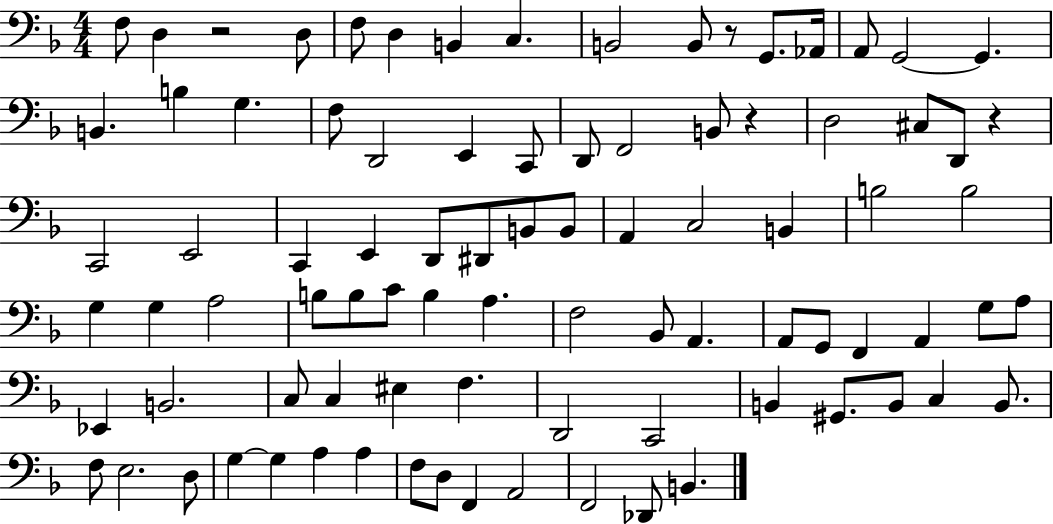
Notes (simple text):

F3/e D3/q R/h D3/e F3/e D3/q B2/q C3/q. B2/h B2/e R/e G2/e. Ab2/s A2/e G2/h G2/q. B2/q. B3/q G3/q. F3/e D2/h E2/q C2/e D2/e F2/h B2/e R/q D3/h C#3/e D2/e R/q C2/h E2/h C2/q E2/q D2/e D#2/e B2/e B2/e A2/q C3/h B2/q B3/h B3/h G3/q G3/q A3/h B3/e B3/e C4/e B3/q A3/q. F3/h Bb2/e A2/q. A2/e G2/e F2/q A2/q G3/e A3/e Eb2/q B2/h. C3/e C3/q E#3/q F3/q. D2/h C2/h B2/q G#2/e. B2/e C3/q B2/e. F3/e E3/h. D3/e G3/q G3/q A3/q A3/q F3/e D3/e F2/q A2/h F2/h Db2/e B2/q.